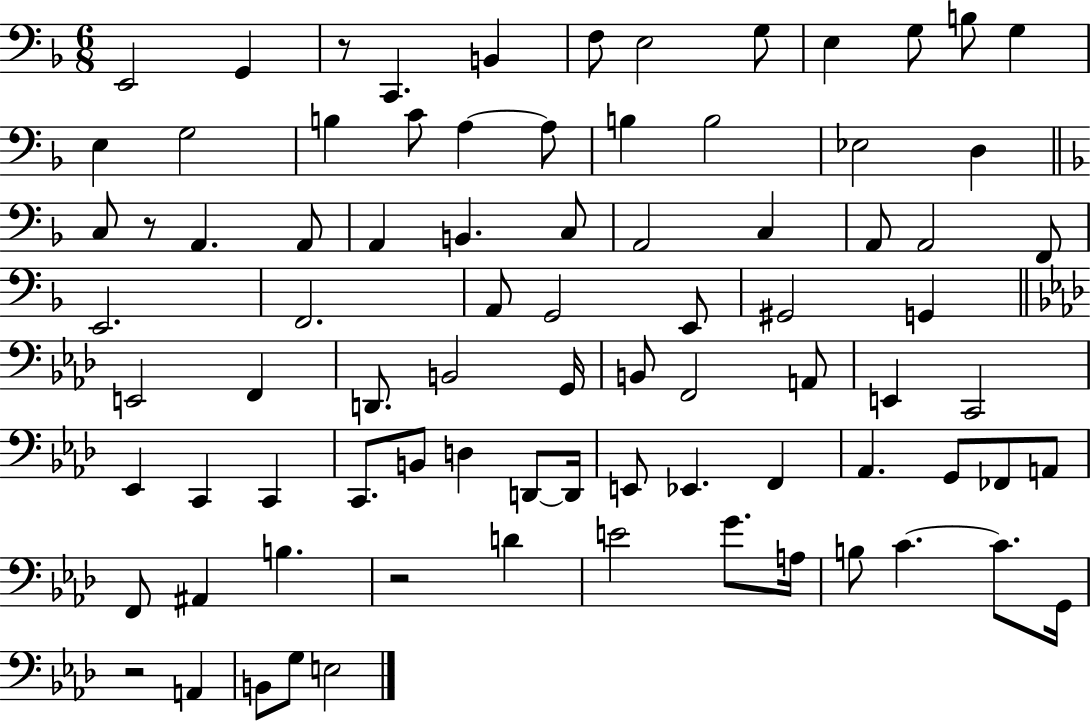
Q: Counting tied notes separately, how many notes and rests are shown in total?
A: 83